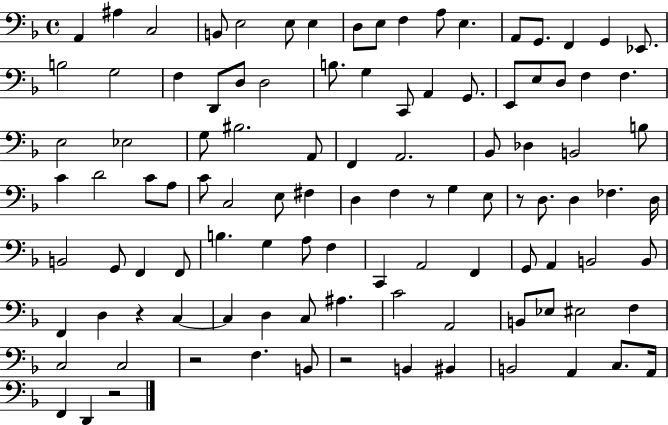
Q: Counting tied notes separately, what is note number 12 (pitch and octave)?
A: E3